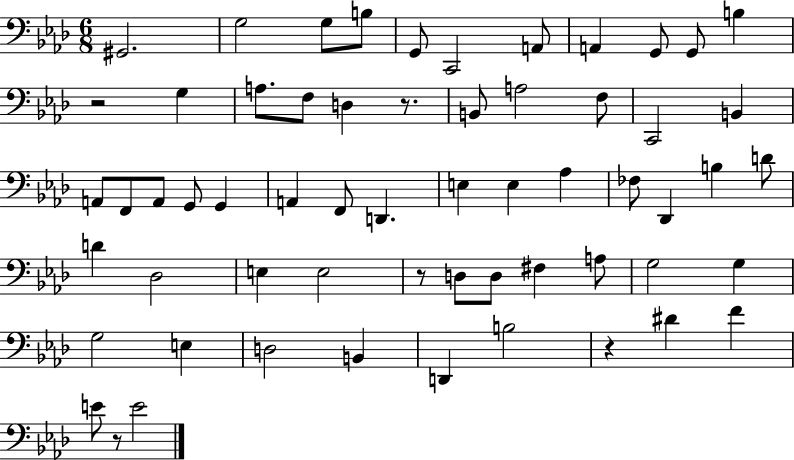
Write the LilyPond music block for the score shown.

{
  \clef bass
  \numericTimeSignature
  \time 6/8
  \key aes \major
  gis,2. | g2 g8 b8 | g,8 c,2 a,8 | a,4 g,8 g,8 b4 | \break r2 g4 | a8. f8 d4 r8. | b,8 a2 f8 | c,2 b,4 | \break a,8 f,8 a,8 g,8 g,4 | a,4 f,8 d,4. | e4 e4 aes4 | fes8 des,4 b4 d'8 | \break d'4 des2 | e4 e2 | r8 d8 d8 fis4 a8 | g2 g4 | \break g2 e4 | d2 b,4 | d,4 b2 | r4 dis'4 f'4 | \break e'8 r8 e'2 | \bar "|."
}